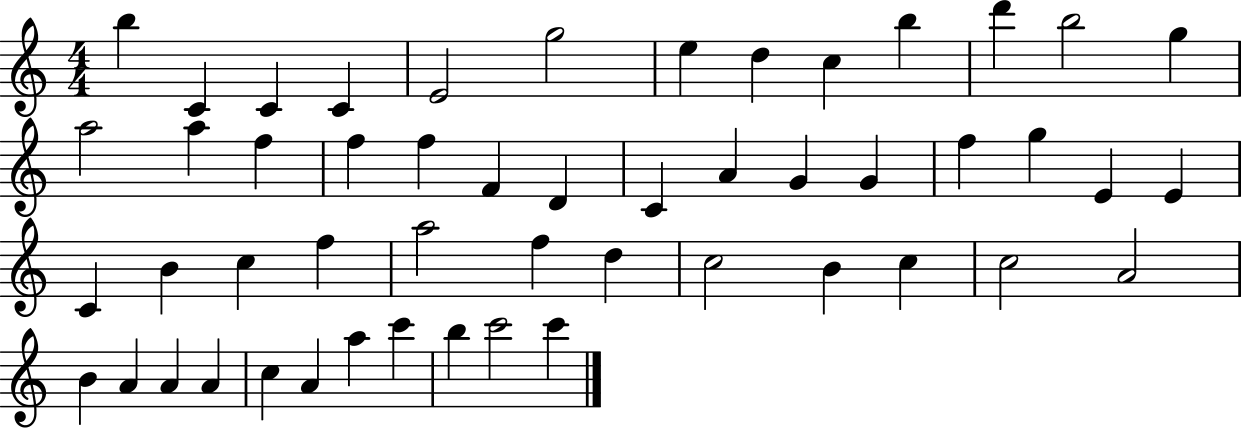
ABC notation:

X:1
T:
M:4/4
L:1/8
K:C
b2 C2 C2 C2 | E4 g4 | e2 d2 c2 b2 | d'2 b4 g2 |
a4 a2 f2 | f2 f2 F2 D2 | C2 A2 G2 G2 | f2 g2 E2 E2 |
C2 B2 c2 f2 | a4 f2 d2 | c4 B2 c2 | c4 A4 |
B2 A2 A2 A2 | c2 A2 a2 c'2 | b2 c'4 c'2 |]